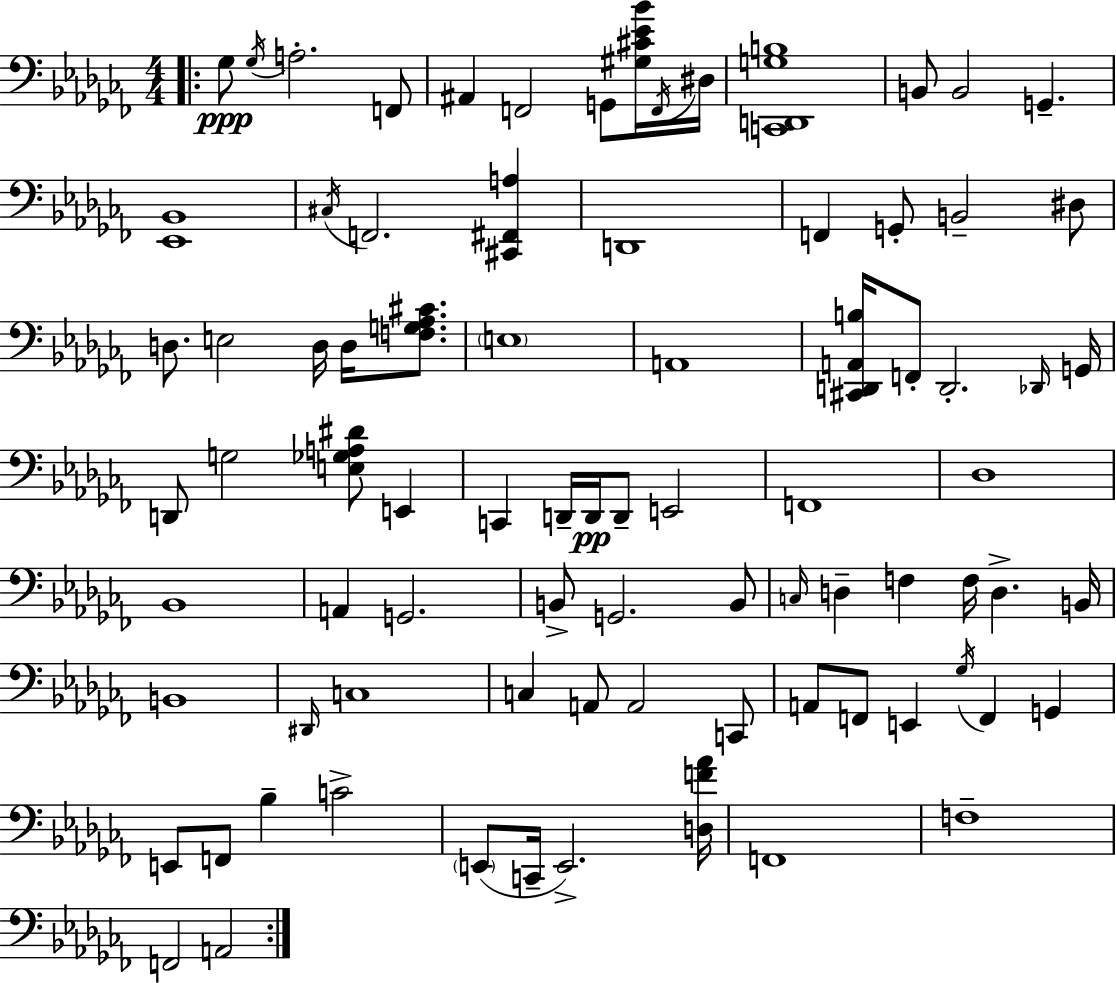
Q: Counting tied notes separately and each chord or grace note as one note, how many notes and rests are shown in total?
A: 83